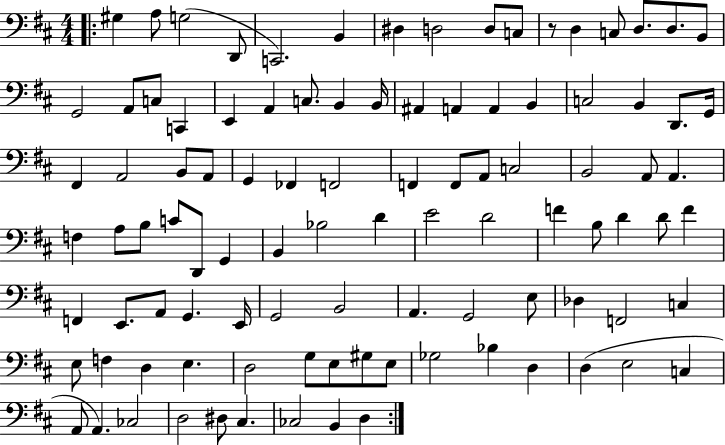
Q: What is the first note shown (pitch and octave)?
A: G#3